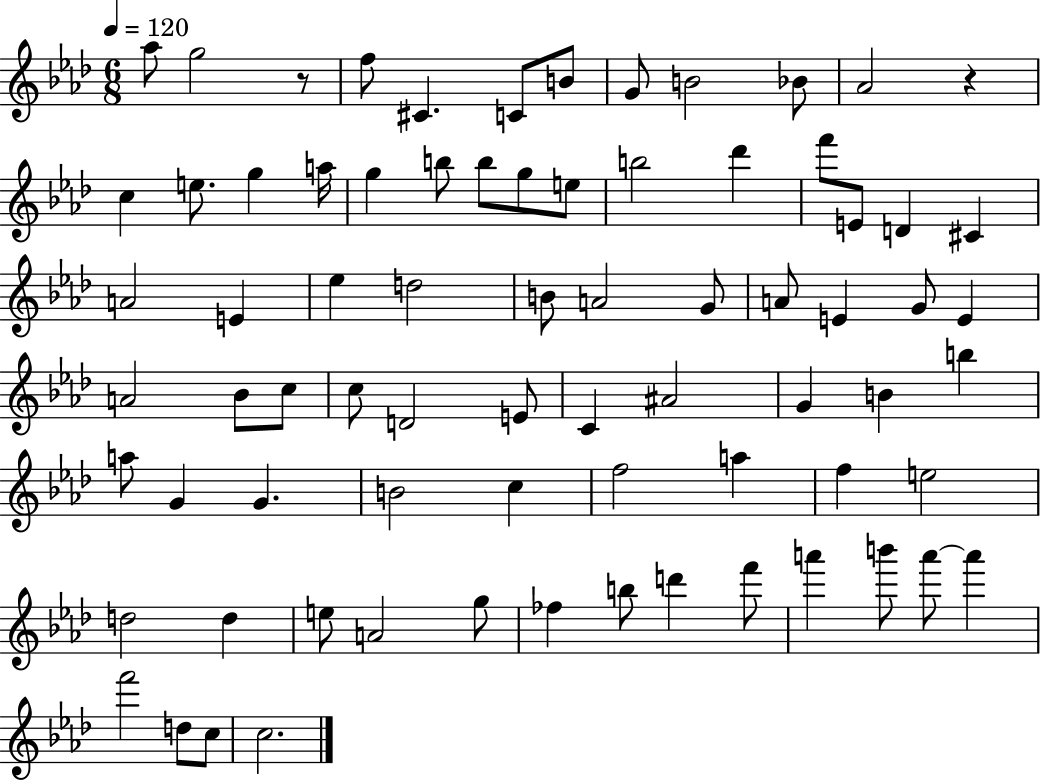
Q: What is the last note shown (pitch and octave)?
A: C5